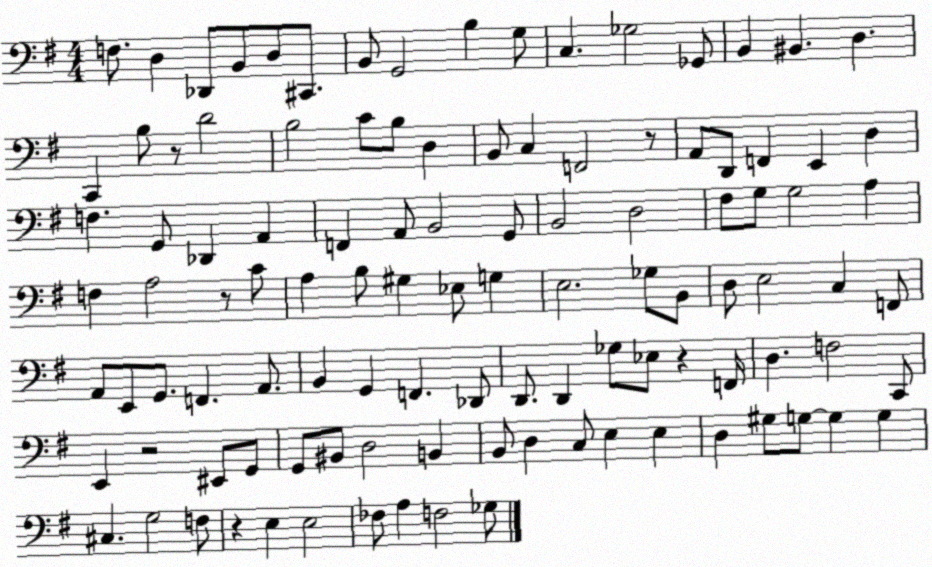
X:1
T:
M:4/4
L:1/8
K:G clef=bass
=F,3/2 D,2 _D,, B,, =D, ^C,,3/2 | B,, G,,4 B,2 G, | C,3 _G,4 _G,, | B,,2 ^B,,3 D,3 |
C,,2 B, z D4 | B,4 C B, D,2 | B,, C,2 =F,,4 z | A,, D,, =F,,2 E,,2 D,2 |
=F,3 G,, _D,,2 A,,2 | =F,,2 A,, B,,4 G,, | B,,4 D,4 | F, G, G,4 A,2 |
=F,2 A,4 z C | A,2 B, ^G,2 _E, =G,2 | E,6 _G, B,, | D, E,4 C,2 =F,, |
A,, E,, G,,3/2 =F,,3 A,,3/2 | B,,2 G,,2 =F,,3 _D,, | D,,3/2 D,,2 _G, _E, z2 =F,,/2 | D,3 =F,4 C,, |
E,,2 z4 ^E,, G,, | G,, ^B,, D,4 =B,,2 | B,, D,2 C, E,2 E,2 | D,2 ^G, =G,- =G,2 =G,2 |
^C,3 G,4 =F, | z2 E,2 E,4 | _F, A,2 =F,4 _G, |]